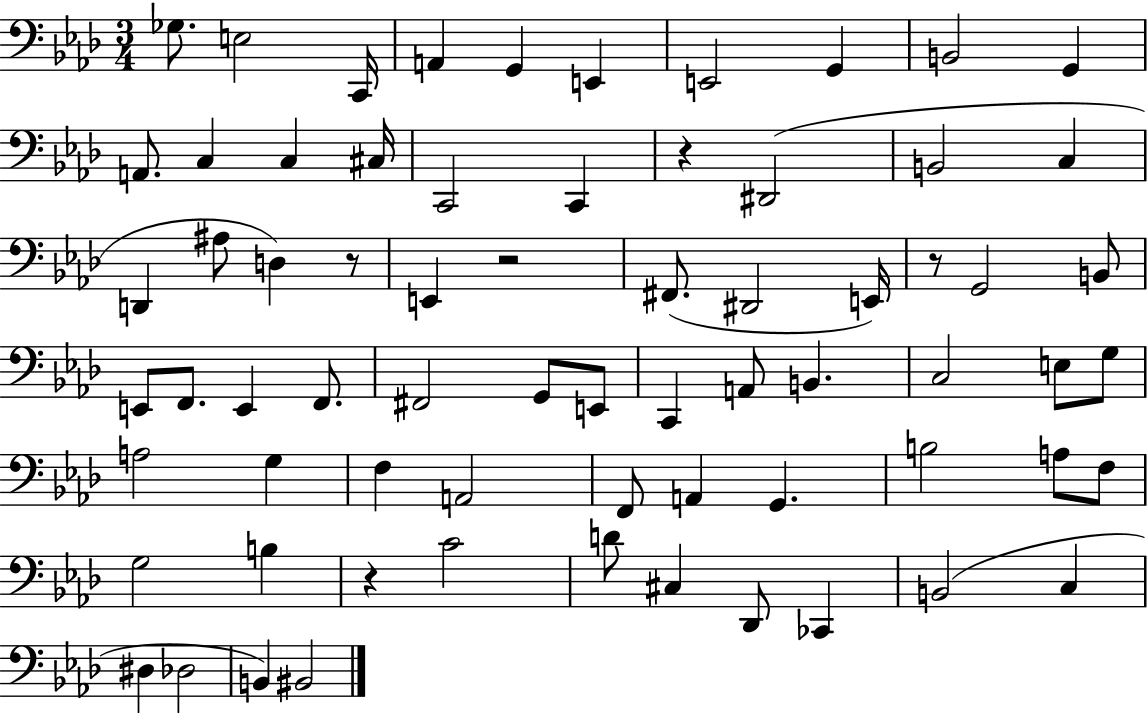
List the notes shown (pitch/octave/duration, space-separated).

Gb3/e. E3/h C2/s A2/q G2/q E2/q E2/h G2/q B2/h G2/q A2/e. C3/q C3/q C#3/s C2/h C2/q R/q D#2/h B2/h C3/q D2/q A#3/e D3/q R/e E2/q R/h F#2/e. D#2/h E2/s R/e G2/h B2/e E2/e F2/e. E2/q F2/e. F#2/h G2/e E2/e C2/q A2/e B2/q. C3/h E3/e G3/e A3/h G3/q F3/q A2/h F2/e A2/q G2/q. B3/h A3/e F3/e G3/h B3/q R/q C4/h D4/e C#3/q Db2/e Cb2/q B2/h C3/q D#3/q Db3/h B2/q B#2/h